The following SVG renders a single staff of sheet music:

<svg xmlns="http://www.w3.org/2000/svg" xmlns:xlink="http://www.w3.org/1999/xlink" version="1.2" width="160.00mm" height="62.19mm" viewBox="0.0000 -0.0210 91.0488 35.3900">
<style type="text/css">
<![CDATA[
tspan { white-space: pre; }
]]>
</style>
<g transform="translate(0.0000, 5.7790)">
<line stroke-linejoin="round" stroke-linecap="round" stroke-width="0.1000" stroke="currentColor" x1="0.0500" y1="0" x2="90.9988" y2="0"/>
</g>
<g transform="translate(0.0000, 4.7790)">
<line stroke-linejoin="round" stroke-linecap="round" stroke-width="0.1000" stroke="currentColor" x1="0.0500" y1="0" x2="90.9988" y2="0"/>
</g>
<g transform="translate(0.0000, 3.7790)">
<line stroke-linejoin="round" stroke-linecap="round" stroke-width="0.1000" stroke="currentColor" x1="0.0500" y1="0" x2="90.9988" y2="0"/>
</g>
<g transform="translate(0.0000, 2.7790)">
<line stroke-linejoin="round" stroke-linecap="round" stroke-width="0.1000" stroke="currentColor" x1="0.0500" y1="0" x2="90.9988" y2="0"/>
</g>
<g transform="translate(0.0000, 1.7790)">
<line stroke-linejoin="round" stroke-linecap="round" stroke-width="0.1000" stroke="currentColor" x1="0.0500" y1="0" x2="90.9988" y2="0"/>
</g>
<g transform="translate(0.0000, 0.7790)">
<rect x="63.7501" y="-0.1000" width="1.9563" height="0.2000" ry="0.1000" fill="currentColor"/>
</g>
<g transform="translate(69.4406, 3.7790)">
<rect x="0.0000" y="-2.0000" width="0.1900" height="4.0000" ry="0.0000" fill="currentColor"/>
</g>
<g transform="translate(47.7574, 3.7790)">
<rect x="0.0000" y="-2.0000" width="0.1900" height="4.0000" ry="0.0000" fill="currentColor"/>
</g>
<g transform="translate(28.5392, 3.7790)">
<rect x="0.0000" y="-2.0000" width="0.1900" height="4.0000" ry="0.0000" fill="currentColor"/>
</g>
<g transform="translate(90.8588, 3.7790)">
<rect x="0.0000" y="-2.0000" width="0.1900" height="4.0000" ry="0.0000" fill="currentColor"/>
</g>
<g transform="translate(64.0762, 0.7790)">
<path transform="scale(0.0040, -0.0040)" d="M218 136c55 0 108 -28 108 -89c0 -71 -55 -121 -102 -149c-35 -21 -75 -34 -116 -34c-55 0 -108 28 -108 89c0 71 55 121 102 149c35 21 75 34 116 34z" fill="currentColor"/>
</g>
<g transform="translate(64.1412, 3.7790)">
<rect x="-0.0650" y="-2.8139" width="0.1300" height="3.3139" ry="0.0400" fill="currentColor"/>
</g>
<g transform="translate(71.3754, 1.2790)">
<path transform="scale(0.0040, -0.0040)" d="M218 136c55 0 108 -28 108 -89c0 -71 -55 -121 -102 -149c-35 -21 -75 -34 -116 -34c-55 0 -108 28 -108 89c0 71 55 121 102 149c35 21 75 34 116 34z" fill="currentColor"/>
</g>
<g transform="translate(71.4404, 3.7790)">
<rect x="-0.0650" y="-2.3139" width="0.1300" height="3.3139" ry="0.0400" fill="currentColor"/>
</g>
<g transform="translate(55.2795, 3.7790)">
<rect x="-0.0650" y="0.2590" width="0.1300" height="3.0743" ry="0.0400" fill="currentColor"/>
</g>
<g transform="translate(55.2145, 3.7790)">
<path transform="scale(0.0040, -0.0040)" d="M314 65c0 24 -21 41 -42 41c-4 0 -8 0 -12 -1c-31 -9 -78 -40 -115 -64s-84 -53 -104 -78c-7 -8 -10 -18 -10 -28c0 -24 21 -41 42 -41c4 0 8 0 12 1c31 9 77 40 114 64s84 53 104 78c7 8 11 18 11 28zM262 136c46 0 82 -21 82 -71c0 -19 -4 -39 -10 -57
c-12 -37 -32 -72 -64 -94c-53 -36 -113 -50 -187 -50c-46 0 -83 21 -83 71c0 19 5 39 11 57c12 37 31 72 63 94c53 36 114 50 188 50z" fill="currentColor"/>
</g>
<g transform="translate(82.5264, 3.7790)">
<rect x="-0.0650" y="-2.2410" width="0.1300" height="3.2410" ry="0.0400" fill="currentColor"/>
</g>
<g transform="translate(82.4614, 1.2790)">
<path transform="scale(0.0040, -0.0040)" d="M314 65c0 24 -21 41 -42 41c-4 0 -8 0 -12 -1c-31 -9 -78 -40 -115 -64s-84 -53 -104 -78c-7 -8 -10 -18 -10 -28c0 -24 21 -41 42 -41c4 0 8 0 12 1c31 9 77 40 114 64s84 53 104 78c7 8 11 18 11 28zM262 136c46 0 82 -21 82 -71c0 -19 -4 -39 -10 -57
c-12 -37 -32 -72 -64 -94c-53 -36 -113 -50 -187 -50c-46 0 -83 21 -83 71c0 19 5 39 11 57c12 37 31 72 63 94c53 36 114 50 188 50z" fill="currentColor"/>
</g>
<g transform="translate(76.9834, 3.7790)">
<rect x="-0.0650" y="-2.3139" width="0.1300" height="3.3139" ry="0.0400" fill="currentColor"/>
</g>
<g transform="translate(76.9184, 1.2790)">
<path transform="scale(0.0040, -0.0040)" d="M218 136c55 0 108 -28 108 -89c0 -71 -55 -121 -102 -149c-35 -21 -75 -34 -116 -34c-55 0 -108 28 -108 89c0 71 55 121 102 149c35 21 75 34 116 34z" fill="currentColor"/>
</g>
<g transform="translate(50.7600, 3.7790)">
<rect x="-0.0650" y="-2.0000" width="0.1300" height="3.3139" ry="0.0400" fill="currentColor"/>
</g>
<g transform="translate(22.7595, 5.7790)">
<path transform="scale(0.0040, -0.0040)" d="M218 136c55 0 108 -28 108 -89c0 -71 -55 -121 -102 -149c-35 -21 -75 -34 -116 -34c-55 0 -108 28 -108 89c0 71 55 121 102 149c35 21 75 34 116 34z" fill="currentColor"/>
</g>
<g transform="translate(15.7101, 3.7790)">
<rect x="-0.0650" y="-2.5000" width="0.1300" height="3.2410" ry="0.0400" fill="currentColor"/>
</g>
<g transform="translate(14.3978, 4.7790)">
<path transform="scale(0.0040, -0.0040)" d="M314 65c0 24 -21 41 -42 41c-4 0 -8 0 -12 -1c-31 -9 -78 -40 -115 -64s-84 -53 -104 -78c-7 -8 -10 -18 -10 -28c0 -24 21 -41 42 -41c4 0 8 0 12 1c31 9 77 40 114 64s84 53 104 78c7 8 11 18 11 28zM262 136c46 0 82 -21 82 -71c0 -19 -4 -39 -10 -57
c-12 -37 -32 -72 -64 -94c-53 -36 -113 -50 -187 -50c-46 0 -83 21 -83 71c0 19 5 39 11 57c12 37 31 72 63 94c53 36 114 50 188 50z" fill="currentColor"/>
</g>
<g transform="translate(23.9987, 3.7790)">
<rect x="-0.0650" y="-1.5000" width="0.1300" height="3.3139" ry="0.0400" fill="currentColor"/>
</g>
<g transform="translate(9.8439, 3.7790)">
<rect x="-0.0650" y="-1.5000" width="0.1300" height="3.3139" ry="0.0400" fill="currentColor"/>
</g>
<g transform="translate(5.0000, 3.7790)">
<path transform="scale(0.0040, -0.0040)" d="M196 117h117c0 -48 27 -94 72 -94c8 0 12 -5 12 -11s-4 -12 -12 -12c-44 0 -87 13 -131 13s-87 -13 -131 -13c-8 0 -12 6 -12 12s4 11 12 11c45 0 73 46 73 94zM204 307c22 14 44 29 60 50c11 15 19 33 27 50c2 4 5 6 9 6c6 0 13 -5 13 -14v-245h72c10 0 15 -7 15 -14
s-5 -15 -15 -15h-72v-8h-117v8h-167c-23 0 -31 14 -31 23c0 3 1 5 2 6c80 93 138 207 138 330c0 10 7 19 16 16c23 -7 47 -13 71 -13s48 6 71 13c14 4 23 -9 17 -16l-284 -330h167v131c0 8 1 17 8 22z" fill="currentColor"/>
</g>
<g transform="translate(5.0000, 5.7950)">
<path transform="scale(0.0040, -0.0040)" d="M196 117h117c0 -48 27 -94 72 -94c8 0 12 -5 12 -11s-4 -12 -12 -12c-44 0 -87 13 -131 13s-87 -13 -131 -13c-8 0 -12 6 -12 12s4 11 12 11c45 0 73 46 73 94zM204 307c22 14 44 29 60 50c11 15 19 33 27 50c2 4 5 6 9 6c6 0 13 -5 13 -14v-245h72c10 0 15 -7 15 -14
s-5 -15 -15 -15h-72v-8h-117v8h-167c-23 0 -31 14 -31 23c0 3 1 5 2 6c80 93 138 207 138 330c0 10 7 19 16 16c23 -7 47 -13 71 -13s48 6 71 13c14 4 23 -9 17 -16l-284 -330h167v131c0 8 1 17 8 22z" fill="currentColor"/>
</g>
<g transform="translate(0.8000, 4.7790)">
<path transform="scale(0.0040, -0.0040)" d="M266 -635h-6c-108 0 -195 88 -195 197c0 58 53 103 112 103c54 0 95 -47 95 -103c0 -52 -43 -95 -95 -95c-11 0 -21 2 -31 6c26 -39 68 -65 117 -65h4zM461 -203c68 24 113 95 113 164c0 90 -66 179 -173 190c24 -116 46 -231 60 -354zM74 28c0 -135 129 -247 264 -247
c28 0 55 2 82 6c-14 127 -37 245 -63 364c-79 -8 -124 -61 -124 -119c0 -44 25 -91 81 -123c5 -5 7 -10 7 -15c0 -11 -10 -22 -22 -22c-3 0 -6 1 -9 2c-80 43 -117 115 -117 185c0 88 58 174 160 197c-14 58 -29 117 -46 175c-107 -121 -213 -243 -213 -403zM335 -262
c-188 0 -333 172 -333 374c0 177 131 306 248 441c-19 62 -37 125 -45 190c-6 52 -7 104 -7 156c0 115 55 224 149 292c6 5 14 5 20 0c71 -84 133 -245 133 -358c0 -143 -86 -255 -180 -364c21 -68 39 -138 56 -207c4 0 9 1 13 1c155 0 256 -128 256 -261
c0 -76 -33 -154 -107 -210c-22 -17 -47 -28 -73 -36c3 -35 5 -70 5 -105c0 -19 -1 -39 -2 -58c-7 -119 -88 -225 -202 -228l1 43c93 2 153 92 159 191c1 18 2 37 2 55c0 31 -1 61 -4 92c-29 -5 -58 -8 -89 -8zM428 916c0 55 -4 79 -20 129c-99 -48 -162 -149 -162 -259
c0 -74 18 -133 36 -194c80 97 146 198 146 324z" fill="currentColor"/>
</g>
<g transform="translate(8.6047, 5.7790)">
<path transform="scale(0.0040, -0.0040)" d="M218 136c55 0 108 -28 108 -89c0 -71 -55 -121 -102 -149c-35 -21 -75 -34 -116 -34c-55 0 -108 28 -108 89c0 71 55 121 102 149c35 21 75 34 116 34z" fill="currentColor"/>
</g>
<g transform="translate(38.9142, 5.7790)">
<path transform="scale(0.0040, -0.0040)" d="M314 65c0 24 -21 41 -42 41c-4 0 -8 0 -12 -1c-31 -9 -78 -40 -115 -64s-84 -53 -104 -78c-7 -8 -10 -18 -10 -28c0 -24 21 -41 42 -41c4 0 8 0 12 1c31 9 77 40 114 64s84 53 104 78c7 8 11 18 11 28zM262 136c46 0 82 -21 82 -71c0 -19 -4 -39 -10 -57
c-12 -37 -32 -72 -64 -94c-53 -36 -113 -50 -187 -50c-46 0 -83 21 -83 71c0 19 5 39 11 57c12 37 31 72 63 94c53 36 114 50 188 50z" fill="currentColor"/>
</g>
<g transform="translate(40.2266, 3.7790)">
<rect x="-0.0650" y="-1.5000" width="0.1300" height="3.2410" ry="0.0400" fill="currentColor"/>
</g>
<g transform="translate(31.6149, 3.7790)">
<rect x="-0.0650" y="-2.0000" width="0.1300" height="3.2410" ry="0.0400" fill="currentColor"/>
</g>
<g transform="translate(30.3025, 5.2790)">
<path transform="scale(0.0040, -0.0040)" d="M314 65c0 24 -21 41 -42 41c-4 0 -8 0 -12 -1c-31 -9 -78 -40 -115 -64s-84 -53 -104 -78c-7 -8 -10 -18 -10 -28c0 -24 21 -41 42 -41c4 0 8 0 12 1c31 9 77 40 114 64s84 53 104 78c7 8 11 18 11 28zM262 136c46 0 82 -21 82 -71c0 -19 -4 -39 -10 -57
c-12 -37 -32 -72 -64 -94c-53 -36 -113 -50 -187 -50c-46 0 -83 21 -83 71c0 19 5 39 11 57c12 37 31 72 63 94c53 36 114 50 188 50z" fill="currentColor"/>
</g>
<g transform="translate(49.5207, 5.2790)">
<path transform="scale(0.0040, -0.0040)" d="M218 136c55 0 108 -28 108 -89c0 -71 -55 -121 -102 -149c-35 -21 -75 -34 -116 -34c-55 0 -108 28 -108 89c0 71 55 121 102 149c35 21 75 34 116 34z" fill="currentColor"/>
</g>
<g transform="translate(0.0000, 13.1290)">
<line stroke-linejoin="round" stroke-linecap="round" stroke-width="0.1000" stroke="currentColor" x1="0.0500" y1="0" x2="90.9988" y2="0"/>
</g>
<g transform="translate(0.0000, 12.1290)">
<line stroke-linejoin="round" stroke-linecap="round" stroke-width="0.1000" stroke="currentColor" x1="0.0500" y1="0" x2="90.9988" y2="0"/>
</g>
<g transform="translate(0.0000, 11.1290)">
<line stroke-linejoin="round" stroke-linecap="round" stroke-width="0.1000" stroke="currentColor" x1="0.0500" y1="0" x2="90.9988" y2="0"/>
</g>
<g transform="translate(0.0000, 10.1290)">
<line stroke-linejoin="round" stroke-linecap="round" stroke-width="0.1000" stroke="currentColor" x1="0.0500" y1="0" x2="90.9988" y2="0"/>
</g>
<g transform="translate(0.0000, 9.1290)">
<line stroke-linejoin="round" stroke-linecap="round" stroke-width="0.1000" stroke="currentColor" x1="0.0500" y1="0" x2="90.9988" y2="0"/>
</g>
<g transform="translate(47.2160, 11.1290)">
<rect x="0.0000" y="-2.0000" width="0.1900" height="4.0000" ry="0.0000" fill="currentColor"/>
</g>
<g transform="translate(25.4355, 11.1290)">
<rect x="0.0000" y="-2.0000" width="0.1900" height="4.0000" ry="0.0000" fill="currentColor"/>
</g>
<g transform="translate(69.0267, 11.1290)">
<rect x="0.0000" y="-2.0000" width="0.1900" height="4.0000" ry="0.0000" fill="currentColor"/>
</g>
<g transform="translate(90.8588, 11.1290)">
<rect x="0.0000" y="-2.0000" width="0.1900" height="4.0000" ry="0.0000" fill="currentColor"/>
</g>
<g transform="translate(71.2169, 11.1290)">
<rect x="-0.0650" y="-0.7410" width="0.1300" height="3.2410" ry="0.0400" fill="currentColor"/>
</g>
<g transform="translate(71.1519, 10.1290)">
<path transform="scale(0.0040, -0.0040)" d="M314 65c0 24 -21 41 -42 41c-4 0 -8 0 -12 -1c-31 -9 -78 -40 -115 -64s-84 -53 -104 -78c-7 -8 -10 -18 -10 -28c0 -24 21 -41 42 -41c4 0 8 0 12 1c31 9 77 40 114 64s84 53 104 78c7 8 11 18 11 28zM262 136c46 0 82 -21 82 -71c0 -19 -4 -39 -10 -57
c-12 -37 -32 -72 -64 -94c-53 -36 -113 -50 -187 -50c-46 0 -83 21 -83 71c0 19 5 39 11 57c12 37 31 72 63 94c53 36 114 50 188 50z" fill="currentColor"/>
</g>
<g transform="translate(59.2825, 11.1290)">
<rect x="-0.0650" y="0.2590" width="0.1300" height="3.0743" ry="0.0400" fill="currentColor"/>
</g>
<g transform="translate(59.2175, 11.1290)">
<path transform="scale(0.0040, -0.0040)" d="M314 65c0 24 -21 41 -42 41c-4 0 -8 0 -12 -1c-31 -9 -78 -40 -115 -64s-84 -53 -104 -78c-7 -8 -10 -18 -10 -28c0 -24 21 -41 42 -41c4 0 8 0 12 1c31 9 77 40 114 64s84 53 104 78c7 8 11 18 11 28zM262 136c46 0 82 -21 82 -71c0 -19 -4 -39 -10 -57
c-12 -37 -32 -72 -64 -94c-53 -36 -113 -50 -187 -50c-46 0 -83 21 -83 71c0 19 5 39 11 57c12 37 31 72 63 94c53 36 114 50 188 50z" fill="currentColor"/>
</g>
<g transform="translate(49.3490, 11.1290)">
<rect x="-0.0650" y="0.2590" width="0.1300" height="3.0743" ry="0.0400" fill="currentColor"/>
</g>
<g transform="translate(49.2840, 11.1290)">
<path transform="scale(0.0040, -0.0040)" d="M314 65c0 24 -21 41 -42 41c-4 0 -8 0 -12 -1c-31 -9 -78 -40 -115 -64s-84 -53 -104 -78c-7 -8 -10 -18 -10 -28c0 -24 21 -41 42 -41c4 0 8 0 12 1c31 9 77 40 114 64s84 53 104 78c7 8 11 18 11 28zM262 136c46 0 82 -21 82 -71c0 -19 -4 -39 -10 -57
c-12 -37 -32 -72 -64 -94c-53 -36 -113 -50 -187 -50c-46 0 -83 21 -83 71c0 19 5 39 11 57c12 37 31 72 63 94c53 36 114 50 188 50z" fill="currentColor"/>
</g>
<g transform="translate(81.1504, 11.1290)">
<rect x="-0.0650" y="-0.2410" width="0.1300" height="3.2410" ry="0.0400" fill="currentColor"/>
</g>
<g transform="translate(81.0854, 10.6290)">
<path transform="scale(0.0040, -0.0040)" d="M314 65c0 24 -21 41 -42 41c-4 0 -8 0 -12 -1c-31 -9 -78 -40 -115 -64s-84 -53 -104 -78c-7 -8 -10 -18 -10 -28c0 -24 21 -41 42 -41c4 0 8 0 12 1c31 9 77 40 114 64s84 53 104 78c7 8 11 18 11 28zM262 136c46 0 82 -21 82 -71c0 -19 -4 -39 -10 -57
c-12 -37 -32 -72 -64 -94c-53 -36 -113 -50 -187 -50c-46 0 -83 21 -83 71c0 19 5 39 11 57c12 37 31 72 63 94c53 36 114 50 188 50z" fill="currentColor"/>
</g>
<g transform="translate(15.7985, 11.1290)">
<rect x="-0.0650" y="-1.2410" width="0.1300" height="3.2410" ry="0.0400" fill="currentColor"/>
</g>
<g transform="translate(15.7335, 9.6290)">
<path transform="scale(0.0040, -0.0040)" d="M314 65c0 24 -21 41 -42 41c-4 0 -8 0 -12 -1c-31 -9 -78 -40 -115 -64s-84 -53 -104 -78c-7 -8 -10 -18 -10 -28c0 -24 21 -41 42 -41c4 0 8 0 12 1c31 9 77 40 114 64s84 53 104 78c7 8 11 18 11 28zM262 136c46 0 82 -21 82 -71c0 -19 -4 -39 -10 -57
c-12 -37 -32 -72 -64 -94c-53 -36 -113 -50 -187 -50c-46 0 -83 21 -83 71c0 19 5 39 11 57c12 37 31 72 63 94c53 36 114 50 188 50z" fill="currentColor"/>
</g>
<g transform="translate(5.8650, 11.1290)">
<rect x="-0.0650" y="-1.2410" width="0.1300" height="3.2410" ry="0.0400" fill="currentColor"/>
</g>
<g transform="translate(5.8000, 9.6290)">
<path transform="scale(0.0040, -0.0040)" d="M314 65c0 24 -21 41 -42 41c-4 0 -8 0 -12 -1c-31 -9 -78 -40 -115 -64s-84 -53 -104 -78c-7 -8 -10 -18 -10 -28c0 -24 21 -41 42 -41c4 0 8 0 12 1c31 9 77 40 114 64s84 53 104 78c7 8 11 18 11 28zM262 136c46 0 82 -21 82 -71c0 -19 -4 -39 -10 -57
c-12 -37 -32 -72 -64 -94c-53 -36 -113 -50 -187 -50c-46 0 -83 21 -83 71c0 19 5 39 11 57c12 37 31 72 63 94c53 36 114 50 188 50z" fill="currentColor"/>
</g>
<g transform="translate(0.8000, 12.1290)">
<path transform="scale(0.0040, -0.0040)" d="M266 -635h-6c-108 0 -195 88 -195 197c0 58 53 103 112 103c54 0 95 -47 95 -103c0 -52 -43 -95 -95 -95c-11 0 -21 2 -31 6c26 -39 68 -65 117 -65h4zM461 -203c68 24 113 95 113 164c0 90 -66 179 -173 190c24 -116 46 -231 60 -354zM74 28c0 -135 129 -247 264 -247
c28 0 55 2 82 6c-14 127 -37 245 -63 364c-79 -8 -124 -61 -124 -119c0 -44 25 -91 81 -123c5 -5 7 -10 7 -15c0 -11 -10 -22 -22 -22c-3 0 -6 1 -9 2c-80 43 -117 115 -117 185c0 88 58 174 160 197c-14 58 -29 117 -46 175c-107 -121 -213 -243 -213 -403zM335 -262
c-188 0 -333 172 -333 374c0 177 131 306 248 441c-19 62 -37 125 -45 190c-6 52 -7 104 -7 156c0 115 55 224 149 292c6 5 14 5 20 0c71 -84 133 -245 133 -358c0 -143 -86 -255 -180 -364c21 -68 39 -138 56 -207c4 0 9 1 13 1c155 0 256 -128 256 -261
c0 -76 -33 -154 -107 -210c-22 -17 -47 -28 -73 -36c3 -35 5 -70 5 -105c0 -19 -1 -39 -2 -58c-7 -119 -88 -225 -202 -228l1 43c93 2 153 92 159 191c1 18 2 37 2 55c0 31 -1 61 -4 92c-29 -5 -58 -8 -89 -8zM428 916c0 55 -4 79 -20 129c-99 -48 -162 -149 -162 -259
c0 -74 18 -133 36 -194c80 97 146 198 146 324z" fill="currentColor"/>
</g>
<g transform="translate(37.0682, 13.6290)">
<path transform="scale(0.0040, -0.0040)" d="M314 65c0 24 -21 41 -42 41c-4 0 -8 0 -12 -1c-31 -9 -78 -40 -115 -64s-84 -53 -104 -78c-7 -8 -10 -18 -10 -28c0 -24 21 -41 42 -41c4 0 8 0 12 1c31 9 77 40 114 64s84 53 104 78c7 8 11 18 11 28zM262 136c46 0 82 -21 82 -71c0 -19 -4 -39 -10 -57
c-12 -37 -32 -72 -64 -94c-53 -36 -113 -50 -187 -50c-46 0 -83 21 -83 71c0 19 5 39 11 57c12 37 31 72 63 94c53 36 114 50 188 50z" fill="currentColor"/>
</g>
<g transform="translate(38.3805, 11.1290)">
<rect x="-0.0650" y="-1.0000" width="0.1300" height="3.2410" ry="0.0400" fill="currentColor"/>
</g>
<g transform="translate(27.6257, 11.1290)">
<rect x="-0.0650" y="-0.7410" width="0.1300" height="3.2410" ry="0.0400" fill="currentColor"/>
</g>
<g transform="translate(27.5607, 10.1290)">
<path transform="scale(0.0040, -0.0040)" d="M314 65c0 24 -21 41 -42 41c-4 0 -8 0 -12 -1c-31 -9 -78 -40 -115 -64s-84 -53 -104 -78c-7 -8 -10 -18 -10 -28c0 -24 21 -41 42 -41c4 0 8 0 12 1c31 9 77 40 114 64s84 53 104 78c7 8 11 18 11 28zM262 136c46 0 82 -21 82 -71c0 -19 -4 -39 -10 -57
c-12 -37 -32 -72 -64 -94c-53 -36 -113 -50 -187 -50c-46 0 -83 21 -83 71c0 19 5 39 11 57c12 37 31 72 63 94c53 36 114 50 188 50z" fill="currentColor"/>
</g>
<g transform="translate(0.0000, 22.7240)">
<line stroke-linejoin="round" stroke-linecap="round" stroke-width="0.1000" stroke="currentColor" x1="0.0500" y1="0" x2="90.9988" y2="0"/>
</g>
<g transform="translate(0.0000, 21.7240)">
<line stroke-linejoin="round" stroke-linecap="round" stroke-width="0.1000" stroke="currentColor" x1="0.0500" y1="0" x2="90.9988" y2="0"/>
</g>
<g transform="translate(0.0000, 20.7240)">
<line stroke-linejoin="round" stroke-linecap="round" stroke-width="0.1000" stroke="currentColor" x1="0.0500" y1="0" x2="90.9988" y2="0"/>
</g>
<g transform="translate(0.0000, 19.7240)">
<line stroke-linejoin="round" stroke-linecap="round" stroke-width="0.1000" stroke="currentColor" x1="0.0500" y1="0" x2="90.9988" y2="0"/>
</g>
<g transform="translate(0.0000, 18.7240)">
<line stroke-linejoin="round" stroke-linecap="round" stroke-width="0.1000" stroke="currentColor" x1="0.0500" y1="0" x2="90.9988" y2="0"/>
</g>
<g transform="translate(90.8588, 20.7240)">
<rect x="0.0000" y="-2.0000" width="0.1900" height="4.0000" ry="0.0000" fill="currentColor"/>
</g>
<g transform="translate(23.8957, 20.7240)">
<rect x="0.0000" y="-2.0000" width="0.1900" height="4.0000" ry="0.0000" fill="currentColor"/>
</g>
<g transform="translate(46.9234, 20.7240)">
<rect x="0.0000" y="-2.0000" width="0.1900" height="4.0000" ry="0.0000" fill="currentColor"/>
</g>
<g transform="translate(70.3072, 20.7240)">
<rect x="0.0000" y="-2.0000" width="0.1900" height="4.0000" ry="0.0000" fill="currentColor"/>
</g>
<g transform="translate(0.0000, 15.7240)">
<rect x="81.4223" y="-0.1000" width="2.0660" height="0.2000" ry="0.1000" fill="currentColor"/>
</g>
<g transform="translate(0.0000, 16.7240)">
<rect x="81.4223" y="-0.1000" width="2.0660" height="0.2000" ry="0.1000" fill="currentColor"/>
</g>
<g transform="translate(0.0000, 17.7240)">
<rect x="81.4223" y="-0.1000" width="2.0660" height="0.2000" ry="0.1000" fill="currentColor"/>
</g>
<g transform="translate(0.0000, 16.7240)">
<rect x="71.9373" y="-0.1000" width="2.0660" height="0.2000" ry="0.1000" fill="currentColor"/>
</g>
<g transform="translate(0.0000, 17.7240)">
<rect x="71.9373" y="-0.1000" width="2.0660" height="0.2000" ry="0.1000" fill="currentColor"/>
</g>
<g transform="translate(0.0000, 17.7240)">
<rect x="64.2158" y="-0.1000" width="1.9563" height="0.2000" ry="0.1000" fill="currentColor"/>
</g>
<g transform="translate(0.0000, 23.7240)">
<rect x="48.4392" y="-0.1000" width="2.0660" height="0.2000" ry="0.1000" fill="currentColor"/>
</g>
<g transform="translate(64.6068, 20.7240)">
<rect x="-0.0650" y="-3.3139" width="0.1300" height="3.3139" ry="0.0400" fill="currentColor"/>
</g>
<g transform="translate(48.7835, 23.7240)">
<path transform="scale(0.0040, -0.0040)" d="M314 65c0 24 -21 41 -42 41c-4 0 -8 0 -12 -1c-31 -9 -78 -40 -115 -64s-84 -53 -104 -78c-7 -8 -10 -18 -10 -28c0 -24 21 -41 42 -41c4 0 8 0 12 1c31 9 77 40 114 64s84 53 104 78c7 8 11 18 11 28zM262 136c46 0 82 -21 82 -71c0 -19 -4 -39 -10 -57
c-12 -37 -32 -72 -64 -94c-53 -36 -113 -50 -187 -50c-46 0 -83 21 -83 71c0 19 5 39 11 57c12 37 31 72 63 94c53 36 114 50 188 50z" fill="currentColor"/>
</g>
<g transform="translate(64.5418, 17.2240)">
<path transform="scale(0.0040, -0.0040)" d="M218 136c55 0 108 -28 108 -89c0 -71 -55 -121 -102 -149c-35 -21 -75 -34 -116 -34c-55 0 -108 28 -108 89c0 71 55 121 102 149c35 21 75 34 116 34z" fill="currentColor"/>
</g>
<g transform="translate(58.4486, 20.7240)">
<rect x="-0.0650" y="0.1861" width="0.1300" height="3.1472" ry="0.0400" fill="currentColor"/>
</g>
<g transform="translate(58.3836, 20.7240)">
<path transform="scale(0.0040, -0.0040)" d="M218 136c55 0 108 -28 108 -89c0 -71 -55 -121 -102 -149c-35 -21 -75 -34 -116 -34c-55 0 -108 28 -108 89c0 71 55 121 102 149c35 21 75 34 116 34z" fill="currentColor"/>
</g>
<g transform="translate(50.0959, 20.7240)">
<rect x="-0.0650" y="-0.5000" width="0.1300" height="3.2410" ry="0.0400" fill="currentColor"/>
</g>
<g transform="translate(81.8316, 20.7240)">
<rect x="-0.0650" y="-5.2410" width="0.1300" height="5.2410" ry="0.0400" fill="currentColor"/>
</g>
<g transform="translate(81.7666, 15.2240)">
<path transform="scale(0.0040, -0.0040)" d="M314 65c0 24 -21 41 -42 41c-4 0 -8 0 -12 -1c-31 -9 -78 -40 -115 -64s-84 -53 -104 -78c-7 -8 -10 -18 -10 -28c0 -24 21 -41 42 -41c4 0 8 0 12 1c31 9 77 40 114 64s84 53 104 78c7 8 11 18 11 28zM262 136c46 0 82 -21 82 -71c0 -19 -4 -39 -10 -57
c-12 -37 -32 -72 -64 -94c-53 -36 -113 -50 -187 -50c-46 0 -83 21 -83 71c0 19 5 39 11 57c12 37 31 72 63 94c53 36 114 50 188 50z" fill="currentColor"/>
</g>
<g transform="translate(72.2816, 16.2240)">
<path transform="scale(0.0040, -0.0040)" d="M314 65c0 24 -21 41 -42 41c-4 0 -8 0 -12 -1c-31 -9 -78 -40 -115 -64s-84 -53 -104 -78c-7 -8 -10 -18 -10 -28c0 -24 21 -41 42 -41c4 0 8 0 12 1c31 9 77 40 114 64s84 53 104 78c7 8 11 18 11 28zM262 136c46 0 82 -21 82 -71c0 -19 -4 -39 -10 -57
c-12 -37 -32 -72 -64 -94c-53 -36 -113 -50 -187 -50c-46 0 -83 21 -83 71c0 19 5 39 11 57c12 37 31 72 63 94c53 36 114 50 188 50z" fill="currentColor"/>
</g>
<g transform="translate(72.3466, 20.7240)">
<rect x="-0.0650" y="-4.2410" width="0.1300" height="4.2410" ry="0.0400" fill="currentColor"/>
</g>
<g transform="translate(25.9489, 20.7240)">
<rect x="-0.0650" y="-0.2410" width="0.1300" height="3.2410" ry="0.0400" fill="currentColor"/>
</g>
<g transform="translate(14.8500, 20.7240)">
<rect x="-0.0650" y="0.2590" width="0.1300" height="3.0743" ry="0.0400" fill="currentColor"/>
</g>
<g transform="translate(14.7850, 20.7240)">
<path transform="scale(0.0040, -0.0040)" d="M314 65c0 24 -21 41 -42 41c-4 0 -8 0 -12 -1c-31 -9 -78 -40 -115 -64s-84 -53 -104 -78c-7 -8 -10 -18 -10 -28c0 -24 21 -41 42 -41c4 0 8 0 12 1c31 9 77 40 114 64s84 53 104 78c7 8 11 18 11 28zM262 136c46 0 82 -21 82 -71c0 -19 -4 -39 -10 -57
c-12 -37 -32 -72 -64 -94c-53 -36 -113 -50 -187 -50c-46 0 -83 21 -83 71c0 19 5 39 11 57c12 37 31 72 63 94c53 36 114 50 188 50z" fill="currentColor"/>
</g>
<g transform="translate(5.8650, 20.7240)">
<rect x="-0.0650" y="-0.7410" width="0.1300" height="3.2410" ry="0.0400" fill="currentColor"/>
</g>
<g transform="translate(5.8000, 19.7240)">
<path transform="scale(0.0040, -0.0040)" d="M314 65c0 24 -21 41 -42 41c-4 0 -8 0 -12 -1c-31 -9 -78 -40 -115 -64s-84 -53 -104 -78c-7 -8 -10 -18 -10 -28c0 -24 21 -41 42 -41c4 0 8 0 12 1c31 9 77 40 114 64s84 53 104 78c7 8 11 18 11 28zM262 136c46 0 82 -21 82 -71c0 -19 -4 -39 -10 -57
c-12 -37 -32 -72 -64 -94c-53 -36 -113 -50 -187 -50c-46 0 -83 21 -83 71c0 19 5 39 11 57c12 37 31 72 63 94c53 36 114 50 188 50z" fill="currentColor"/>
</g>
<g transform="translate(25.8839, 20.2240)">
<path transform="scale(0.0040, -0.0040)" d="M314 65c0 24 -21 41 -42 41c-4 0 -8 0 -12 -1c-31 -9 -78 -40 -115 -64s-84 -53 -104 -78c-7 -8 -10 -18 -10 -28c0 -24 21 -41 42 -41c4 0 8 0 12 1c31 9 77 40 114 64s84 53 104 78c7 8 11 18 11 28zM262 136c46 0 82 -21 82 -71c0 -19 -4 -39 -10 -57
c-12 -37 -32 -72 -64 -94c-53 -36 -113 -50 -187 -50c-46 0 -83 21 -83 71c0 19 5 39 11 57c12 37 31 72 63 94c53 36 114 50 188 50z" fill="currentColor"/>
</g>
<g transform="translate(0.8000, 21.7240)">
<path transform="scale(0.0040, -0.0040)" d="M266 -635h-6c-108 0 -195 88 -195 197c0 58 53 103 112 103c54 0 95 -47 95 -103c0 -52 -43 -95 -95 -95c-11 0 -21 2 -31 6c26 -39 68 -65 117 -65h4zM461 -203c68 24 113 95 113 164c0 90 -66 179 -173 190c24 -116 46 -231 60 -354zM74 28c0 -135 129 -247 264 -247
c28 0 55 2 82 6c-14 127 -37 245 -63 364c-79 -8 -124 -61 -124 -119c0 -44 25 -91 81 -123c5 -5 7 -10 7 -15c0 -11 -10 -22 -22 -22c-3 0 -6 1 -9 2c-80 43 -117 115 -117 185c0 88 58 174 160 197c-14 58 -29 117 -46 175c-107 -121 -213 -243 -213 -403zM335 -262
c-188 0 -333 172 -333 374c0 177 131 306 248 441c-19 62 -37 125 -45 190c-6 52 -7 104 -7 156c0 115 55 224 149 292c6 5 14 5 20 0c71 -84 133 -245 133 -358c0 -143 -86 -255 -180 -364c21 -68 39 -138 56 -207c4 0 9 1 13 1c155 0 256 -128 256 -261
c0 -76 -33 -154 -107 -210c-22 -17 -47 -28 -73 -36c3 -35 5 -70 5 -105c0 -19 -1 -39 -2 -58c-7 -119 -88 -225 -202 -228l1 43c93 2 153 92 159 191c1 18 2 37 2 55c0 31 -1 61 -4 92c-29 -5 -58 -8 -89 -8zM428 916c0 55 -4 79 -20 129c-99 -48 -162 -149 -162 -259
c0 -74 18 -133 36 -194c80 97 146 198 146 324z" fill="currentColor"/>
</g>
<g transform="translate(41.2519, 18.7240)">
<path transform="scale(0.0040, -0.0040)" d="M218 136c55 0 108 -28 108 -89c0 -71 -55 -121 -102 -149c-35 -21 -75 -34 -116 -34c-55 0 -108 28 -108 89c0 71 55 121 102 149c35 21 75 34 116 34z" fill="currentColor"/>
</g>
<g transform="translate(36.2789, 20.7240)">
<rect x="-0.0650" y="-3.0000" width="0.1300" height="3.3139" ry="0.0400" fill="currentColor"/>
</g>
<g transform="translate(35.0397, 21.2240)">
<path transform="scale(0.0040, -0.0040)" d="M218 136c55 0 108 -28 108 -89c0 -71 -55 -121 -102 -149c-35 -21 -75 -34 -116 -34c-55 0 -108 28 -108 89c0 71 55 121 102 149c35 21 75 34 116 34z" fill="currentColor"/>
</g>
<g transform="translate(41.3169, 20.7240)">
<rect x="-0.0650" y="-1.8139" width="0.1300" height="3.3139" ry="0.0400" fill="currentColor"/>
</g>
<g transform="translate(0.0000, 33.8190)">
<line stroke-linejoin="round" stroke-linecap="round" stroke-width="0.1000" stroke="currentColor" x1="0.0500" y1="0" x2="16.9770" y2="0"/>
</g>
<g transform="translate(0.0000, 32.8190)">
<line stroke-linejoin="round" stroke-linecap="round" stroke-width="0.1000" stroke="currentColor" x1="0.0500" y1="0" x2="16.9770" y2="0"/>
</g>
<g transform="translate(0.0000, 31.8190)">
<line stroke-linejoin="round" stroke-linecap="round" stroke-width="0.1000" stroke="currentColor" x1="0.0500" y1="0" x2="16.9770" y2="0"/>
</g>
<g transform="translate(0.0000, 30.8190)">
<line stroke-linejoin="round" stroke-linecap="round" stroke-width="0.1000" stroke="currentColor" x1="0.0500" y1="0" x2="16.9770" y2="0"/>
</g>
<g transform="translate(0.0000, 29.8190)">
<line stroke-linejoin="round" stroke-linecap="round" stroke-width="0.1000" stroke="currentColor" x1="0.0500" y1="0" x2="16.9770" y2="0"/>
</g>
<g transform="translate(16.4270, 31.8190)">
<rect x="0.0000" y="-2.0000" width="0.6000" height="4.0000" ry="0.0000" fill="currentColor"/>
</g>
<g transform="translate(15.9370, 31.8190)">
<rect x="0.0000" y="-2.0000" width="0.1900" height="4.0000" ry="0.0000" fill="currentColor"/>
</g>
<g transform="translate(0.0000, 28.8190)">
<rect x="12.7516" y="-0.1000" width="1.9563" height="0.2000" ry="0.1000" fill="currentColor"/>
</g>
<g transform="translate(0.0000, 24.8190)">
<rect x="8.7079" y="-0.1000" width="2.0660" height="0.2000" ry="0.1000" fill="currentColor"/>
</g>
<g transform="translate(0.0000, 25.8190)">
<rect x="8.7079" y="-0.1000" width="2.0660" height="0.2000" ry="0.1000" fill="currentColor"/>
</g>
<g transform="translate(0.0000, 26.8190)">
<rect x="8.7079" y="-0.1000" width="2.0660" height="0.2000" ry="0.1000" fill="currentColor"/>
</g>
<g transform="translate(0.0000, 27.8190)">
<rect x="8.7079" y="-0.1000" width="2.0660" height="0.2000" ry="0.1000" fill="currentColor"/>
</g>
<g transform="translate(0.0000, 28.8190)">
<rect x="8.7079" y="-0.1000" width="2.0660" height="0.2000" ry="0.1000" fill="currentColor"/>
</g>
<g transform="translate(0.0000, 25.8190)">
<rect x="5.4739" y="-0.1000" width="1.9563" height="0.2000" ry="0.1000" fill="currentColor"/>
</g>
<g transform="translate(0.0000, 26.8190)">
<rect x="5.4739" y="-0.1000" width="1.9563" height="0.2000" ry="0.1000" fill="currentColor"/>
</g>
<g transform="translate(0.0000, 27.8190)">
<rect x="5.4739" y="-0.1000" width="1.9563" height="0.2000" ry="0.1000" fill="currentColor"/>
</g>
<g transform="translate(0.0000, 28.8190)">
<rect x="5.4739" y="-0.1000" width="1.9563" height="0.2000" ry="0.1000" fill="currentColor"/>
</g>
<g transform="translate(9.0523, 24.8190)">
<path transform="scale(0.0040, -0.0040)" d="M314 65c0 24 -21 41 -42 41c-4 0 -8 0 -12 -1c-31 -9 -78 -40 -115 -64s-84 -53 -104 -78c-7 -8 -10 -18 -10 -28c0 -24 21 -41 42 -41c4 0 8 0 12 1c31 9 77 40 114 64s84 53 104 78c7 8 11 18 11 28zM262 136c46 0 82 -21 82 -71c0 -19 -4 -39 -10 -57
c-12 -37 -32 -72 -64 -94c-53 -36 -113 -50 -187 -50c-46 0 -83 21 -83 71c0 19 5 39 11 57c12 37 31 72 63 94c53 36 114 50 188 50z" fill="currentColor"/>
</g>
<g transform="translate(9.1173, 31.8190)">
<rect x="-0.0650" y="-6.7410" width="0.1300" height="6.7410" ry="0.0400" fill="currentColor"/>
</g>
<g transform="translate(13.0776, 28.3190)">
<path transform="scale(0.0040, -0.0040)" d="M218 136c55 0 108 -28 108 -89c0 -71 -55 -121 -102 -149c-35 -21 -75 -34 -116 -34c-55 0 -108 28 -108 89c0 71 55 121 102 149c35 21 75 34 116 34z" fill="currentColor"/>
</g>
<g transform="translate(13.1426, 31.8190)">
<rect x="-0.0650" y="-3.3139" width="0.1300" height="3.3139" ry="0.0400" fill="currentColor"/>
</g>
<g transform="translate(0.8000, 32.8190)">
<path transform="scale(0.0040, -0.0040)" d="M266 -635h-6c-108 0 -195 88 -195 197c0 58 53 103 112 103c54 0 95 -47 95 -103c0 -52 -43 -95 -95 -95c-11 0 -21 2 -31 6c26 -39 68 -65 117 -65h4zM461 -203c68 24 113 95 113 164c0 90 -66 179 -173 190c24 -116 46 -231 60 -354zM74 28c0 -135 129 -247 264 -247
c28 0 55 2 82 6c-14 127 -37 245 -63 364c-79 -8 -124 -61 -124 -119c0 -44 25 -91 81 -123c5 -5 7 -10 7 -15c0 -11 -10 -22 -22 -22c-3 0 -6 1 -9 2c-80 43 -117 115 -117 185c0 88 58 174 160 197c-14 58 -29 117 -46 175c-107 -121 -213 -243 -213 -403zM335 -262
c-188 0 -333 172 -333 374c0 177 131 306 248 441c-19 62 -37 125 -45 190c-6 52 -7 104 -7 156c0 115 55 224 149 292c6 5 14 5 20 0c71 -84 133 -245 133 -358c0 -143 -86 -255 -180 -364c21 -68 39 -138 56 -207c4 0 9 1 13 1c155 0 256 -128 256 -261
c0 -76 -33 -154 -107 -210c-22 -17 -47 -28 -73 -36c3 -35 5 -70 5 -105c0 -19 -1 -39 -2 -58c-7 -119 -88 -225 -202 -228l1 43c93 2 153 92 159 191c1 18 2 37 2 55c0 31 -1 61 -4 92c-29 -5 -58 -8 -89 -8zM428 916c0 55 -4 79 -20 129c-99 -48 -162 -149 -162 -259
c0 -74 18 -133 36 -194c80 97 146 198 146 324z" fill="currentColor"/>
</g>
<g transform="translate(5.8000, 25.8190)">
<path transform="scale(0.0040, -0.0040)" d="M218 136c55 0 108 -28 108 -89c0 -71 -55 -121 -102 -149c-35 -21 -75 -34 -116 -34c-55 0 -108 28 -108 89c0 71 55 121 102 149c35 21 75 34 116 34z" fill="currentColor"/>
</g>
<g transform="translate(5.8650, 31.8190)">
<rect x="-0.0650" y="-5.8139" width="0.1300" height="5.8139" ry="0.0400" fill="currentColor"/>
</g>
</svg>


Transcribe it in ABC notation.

X:1
T:
M:4/4
L:1/8
K:C
E2 G4 E2 | F4 E4 | F2 B4 a2 | g2 g2 g4 |
e4 e4 | d4 D4 | B4 B4 | d4 c4 |
d4 B4 | c4 A2 f2 | C4 B2 b2 | d'4 f'4 |
g'2 b'4 b2 |]